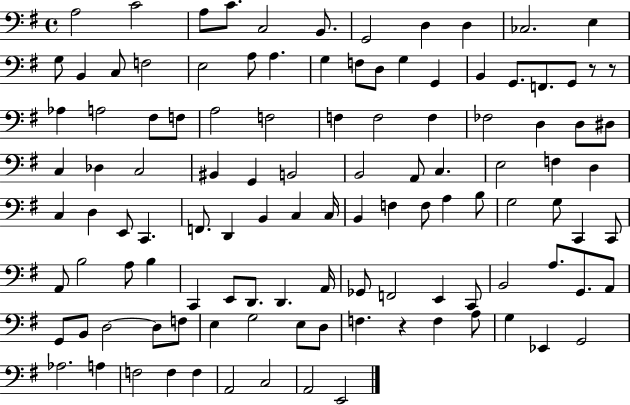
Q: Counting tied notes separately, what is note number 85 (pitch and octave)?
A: A3